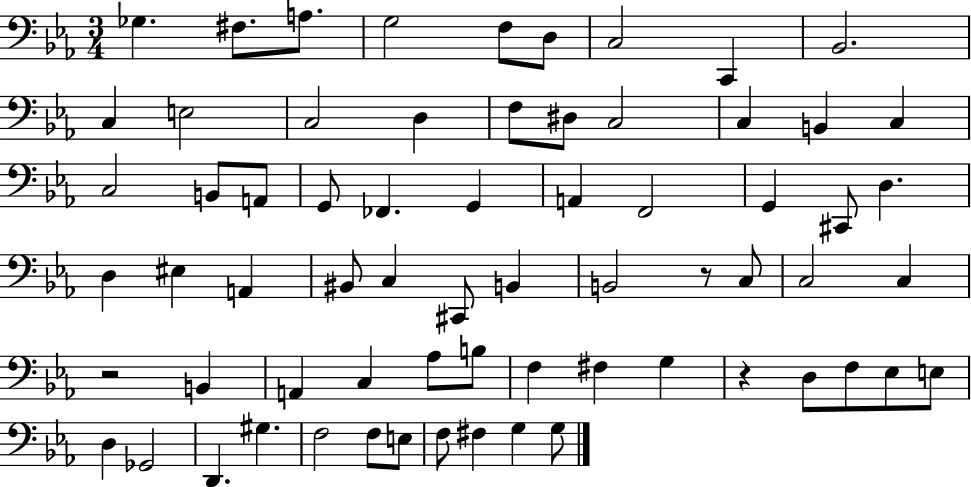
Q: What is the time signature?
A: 3/4